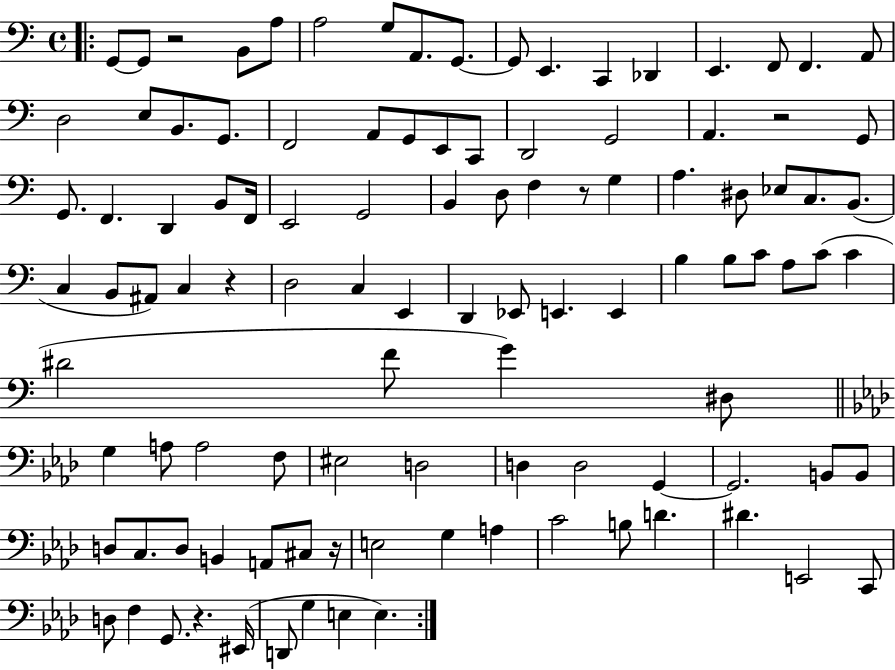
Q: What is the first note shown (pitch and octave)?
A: G2